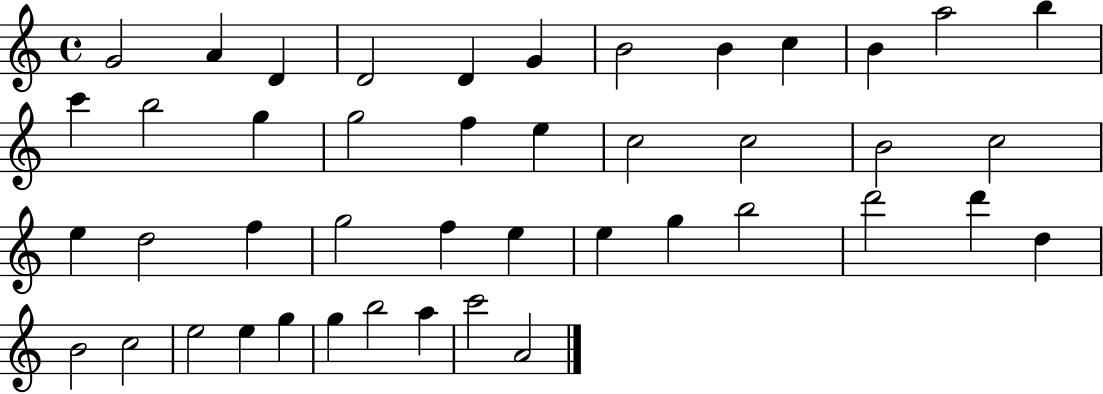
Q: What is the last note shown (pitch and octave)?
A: A4